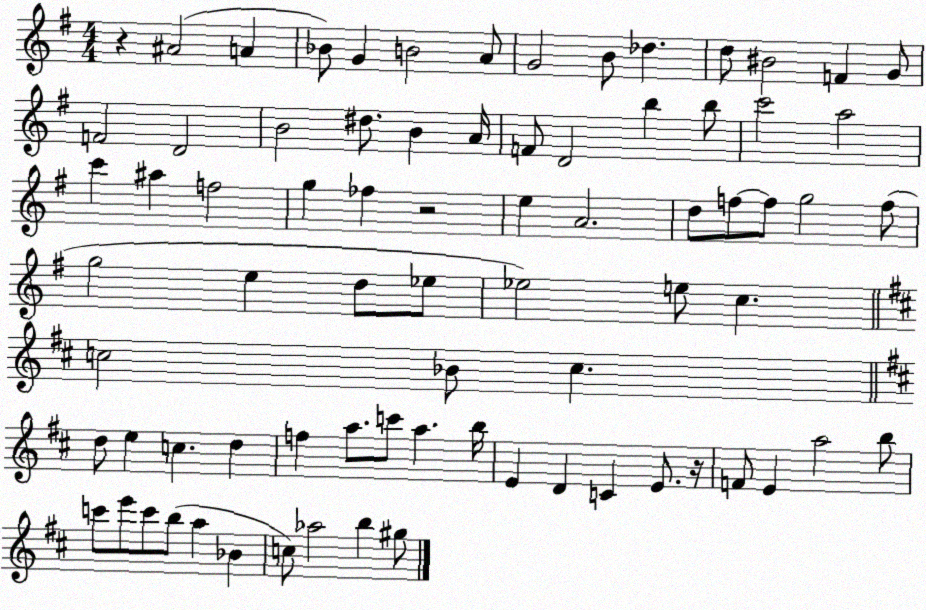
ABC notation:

X:1
T:
M:4/4
L:1/8
K:G
z2 (^A4 =A2 | _B) G2 =B4 A | G4 B _d3 | d ^B4 =F2 G |
=F4 D4 | B4 ^d3/2 B2 A/2 | =F D4 b2 b | c'4 a4 |
c'2 ^a2 =f4 | g2 _f2 z4 | e2 A6 | d =f- =f g4 (=f |
g4 e2 d _e | _e4) =e c3 ||
K:D
=c4 _B =c3 ||
K:D
d e2 =c3 d2 | =f2 a3/2 =c' a3 b/2 | E2 D2 =C2 E3/2 z/2 | =F E2 a4 b |
=c' e' =c' (b a2 _B2 | =c) _a4 b2 ^g |]